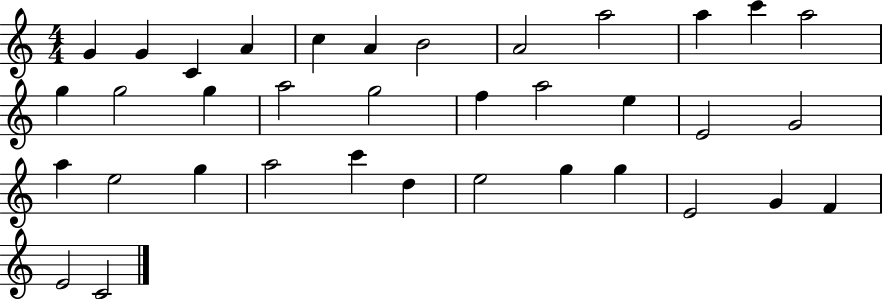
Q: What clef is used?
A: treble